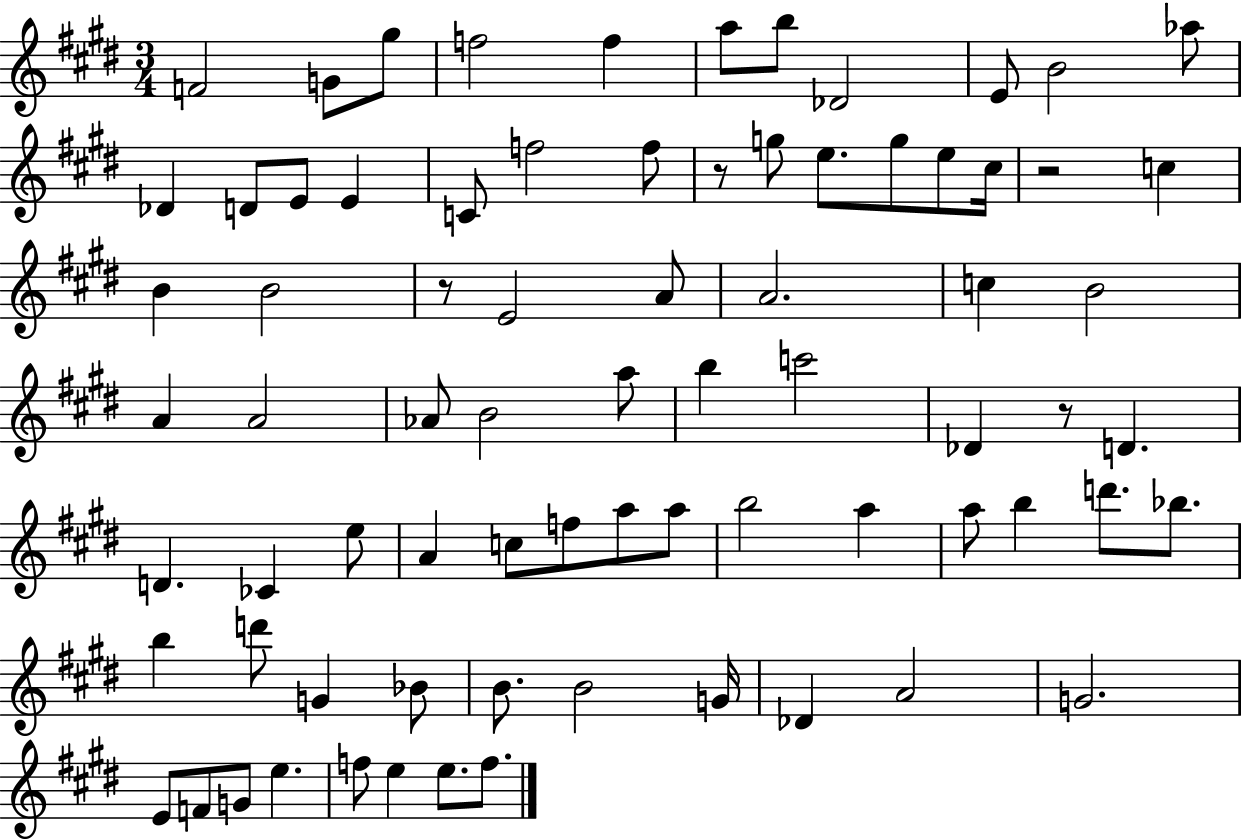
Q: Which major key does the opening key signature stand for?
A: E major